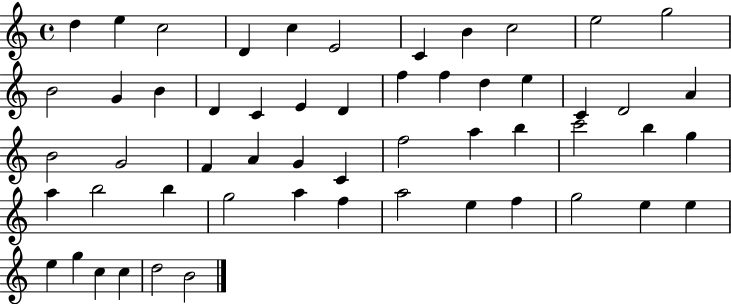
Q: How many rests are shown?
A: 0